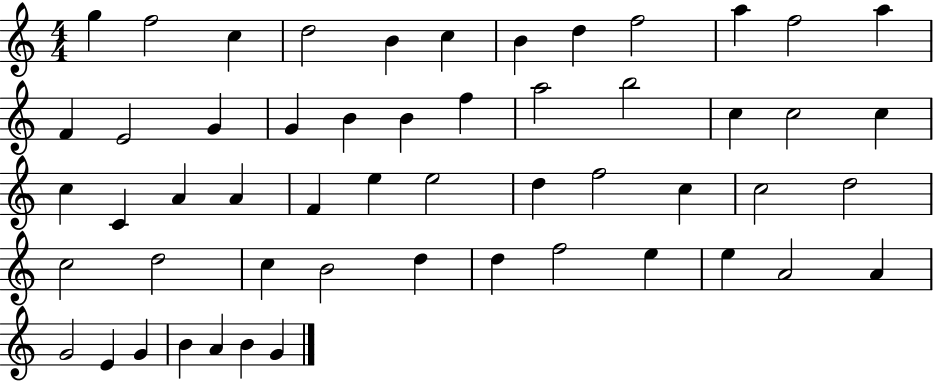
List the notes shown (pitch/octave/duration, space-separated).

G5/q F5/h C5/q D5/h B4/q C5/q B4/q D5/q F5/h A5/q F5/h A5/q F4/q E4/h G4/q G4/q B4/q B4/q F5/q A5/h B5/h C5/q C5/h C5/q C5/q C4/q A4/q A4/q F4/q E5/q E5/h D5/q F5/h C5/q C5/h D5/h C5/h D5/h C5/q B4/h D5/q D5/q F5/h E5/q E5/q A4/h A4/q G4/h E4/q G4/q B4/q A4/q B4/q G4/q